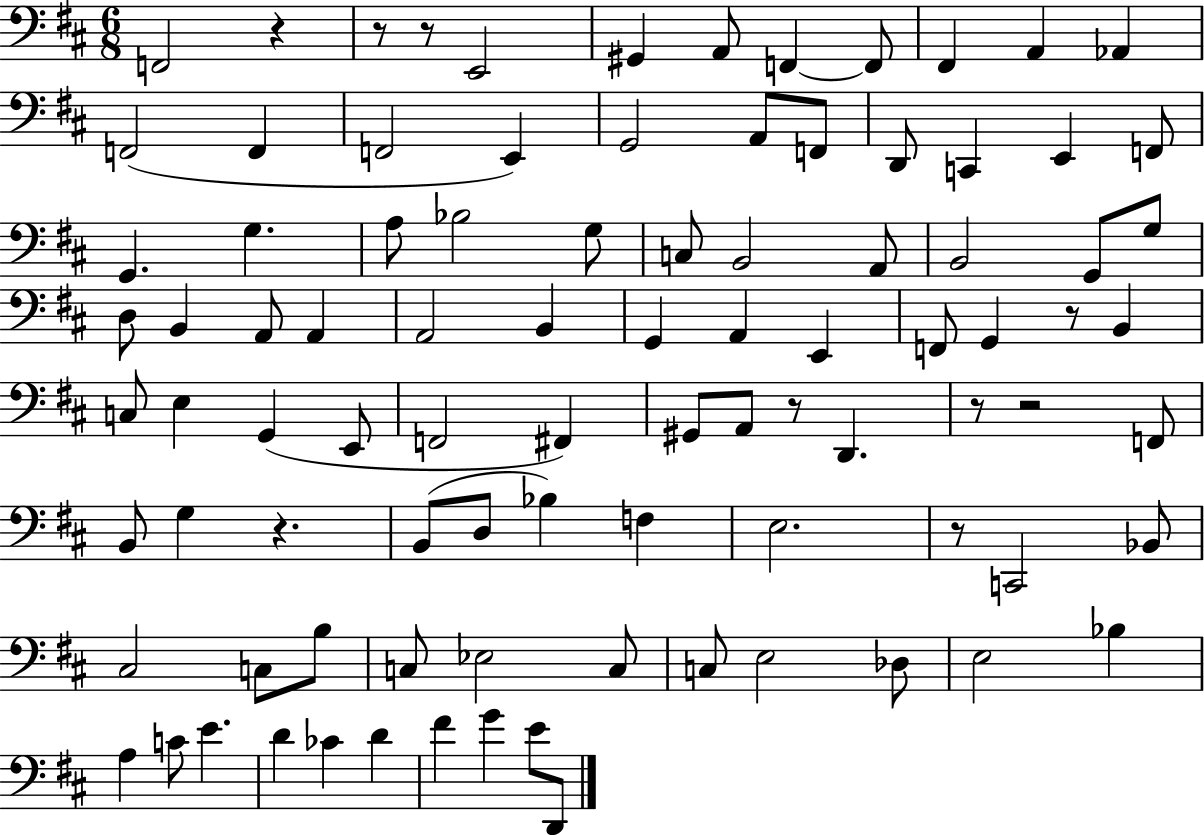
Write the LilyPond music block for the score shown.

{
  \clef bass
  \numericTimeSignature
  \time 6/8
  \key d \major
  f,2 r4 | r8 r8 e,2 | gis,4 a,8 f,4~ f,8 | fis,4 a,4 aes,4 | \break f,2( f,4 | f,2 e,4) | g,2 a,8 f,8 | d,8 c,4 e,4 f,8 | \break g,4. g4. | a8 bes2 g8 | c8 b,2 a,8 | b,2 g,8 g8 | \break d8 b,4 a,8 a,4 | a,2 b,4 | g,4 a,4 e,4 | f,8 g,4 r8 b,4 | \break c8 e4 g,4( e,8 | f,2 fis,4) | gis,8 a,8 r8 d,4. | r8 r2 f,8 | \break b,8 g4 r4. | b,8( d8 bes4) f4 | e2. | r8 c,2 bes,8 | \break cis2 c8 b8 | c8 ees2 c8 | c8 e2 des8 | e2 bes4 | \break a4 c'8 e'4. | d'4 ces'4 d'4 | fis'4 g'4 e'8 d,8 | \bar "|."
}